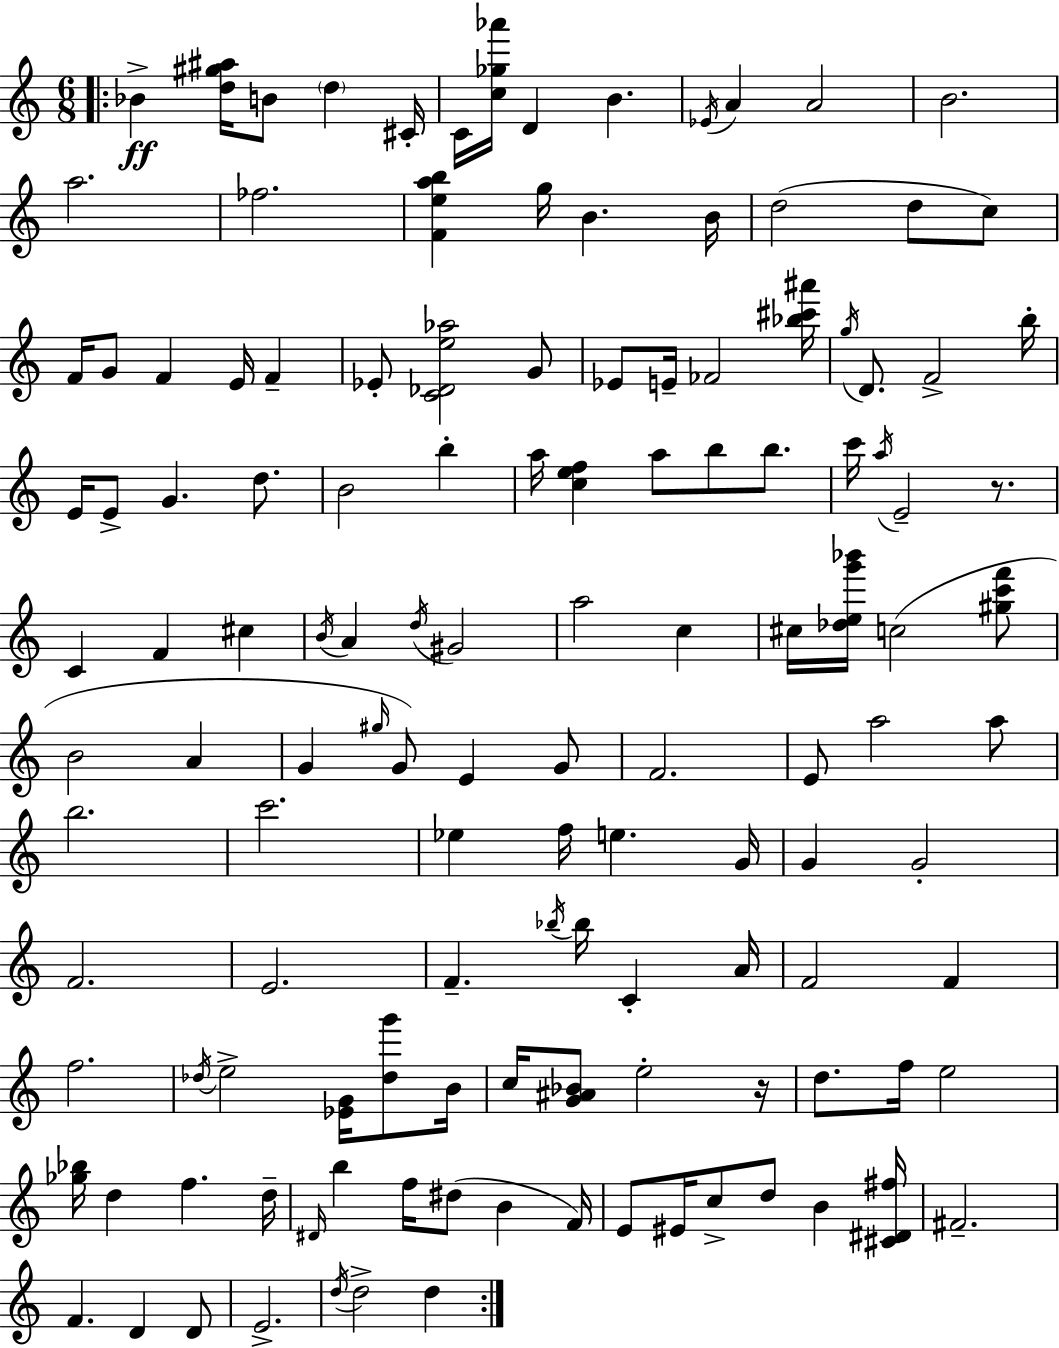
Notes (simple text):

Bb4/q [D5,G#5,A#5]/s B4/e D5/q C#4/s C4/s [C5,Gb5,Ab6]/s D4/q B4/q. {Eb4/s} A4/q A4/h B4/h. A5/h. Fb5/h. [F4,E5,A5,B5]/q G5/s B4/q. B4/s D5/h D5/e C5/e F4/s G4/e F4/q E4/s F4/q Eb4/e [C4,Db4,E5,Ab5]/h G4/e Eb4/e E4/s Fb4/h [Bb5,C#6,A#6]/s {G5/s} D4/e. F4/h B5/s E4/s E4/e G4/q. D5/e. B4/h B5/q A5/s [C5,E5,F5]/q A5/e B5/e B5/e. C6/s {A5/s} E4/h R/e. C4/q F4/q C#5/q {B4/s} A4/q {D5/s} G#4/h A5/h C5/q C#5/s [Db5,E5,G6,Bb6]/s C5/h [G#5,C6,F6]/e B4/h A4/q G4/q {G#5/s} G4/e E4/q G4/e F4/h. E4/e A5/h A5/e B5/h. C6/h. Eb5/q F5/s E5/q. G4/s G4/q G4/h F4/h. E4/h. F4/q. {Bb5/s} Bb5/s C4/q A4/s F4/h F4/q F5/h. {Db5/s} E5/h [Eb4,G4]/s [Db5,G6]/e B4/s C5/s [G4,A#4,Bb4]/e E5/h R/s D5/e. F5/s E5/h [Gb5,Bb5]/s D5/q F5/q. D5/s {D#4/s} B5/q F5/s D#5/e B4/q F4/s E4/e E#4/s C5/e D5/e B4/q [C#4,D#4,F#5]/s F#4/h. F4/q. D4/q D4/e E4/h. {D5/s} D5/h D5/q